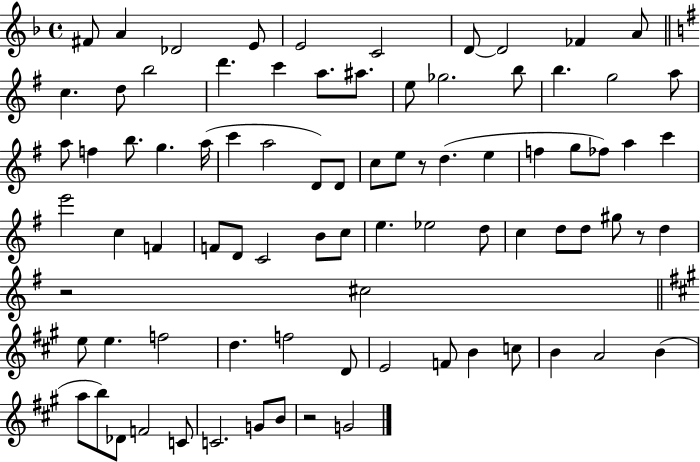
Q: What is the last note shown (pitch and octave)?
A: G4